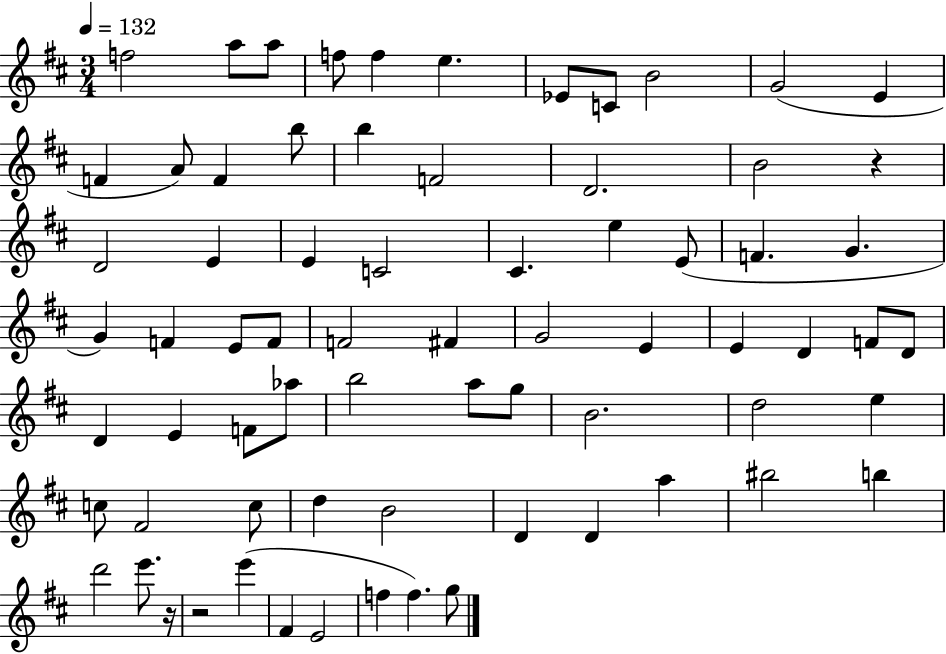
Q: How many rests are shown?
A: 3